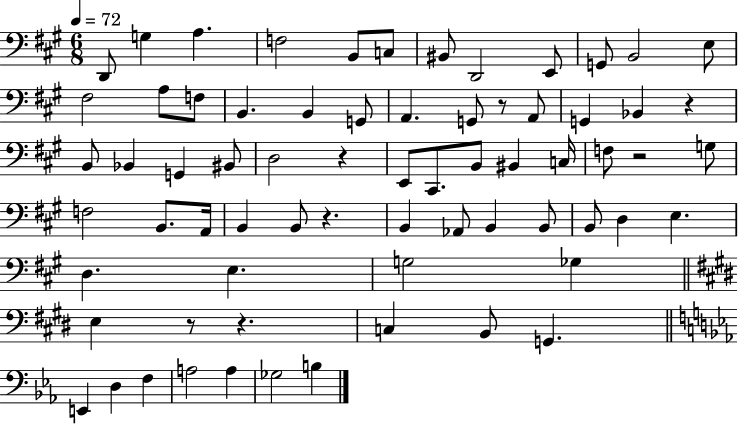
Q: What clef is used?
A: bass